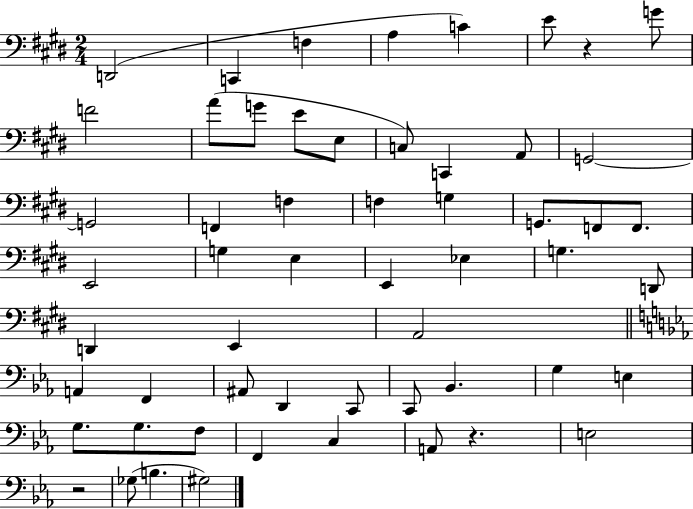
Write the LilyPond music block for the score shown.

{
  \clef bass
  \numericTimeSignature
  \time 2/4
  \key e \major
  d,2( | c,4 f4 | a4 c'4) | e'8 r4 g'8 | \break f'2 | a'8( g'8 e'8 e8 | c8) c,4 a,8 | g,2~ | \break g,2 | f,4 f4 | f4 g4 | g,8. f,8 f,8. | \break e,2 | g4 e4 | e,4 ees4 | g4. d,8 | \break d,4 e,4 | a,2 | \bar "||" \break \key c \minor a,4 f,4 | ais,8 d,4 c,8 | c,8 bes,4. | g4 e4 | \break g8. g8. f8 | f,4 c4 | a,8 r4. | e2 | \break r2 | ges8( b4. | gis2) | \bar "|."
}